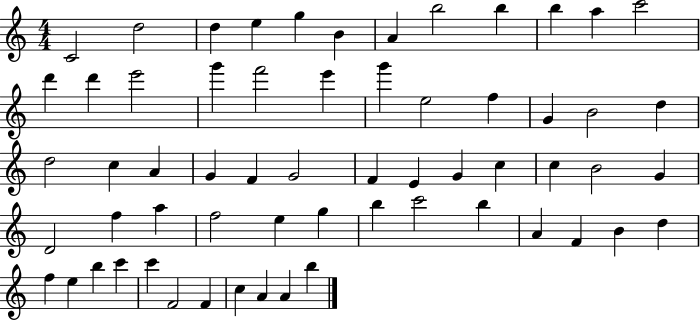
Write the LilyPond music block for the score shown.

{
  \clef treble
  \numericTimeSignature
  \time 4/4
  \key c \major
  c'2 d''2 | d''4 e''4 g''4 b'4 | a'4 b''2 b''4 | b''4 a''4 c'''2 | \break d'''4 d'''4 e'''2 | g'''4 f'''2 e'''4 | g'''4 e''2 f''4 | g'4 b'2 d''4 | \break d''2 c''4 a'4 | g'4 f'4 g'2 | f'4 e'4 g'4 c''4 | c''4 b'2 g'4 | \break d'2 f''4 a''4 | f''2 e''4 g''4 | b''4 c'''2 b''4 | a'4 f'4 b'4 d''4 | \break f''4 e''4 b''4 c'''4 | c'''4 f'2 f'4 | c''4 a'4 a'4 b''4 | \bar "|."
}